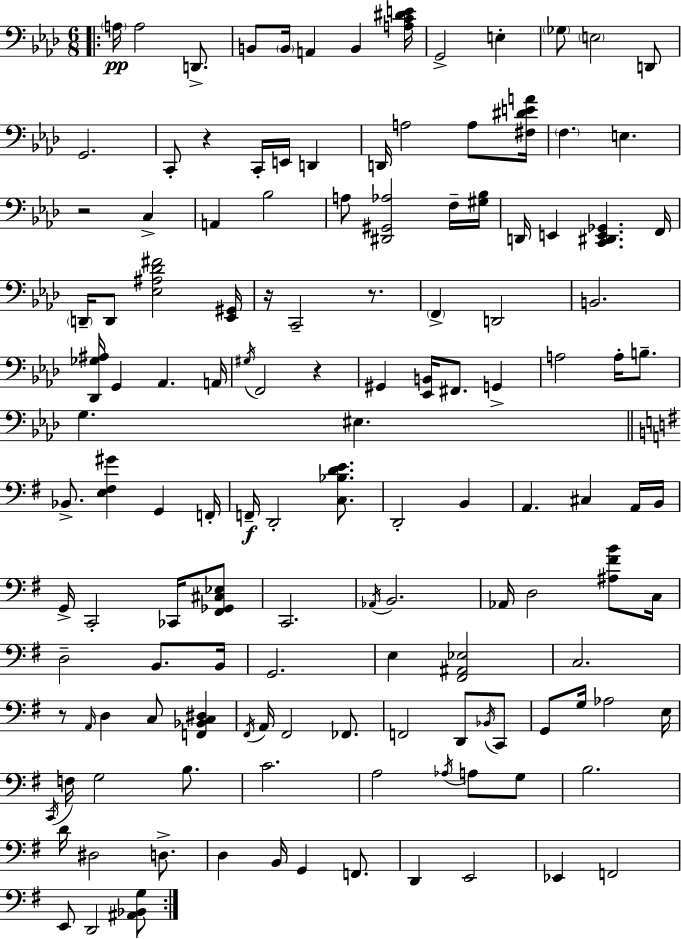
{
  \clef bass
  \numericTimeSignature
  \time 6/8
  \key aes \major
  \repeat volta 2 { \bar ".|:" \parenthesize a16\pp a2 d,8.-> | b,8 \parenthesize b,16 a,4 b,4 <a c' dis' e'>16 | g,2-> e4-. | \parenthesize ges8 \parenthesize e2 d,8 | \break g,2. | c,8-. r4 c,16-. e,16 d,4 | d,16 a2 a8 <fis dis' e' a'>16 | \parenthesize f4. e4. | \break r2 c4-> | a,4 bes2 | a8 <dis, gis, aes>2 f16-- <gis bes>16 | d,16 e,4 <c, dis, e, ges,>4. f,16 | \break \parenthesize d,16-- d,8 <ees ais des' fis'>2 <ees, gis,>16 | r16 c,2-- r8. | \parenthesize f,4-> d,2 | b,2. | \break <des, ges ais>16 g,4 aes,4. a,16 | \acciaccatura { gis16 } f,2 r4 | gis,4 <ees, b,>16 fis,8. g,4-> | a2 a16-. b8.-- | \break g4. eis4. | \bar "||" \break \key g \major bes,8.-> <e fis gis'>4 g,4 f,16-. | f,16--\f d,2-. <c bes d' e'>8. | d,2-. b,4 | a,4. cis4 a,16 b,16 | \break g,16-> c,2-. ces,16 <fis, ges, cis ees>8 | c,2. | \acciaccatura { aes,16 } b,2. | aes,16 d2 <ais fis' b'>8 c16 | \break d2-- b,8. b,16 | g,2. | e4 <fis, ais, ees>2 | c2. | \break r8 \grace { a,16 } d4 c8 <f, bes, c dis>4 | \acciaccatura { fis,16 } a,16 fis,2 fes,8. | f,2 d,8 \acciaccatura { bes,16 } c,8 | g,8 g16 aes2 e16 | \break \acciaccatura { c,16 } f16 g2 b8. | c'2. | a2 \acciaccatura { aes16 } a8 g8 | b2. | \break d'16 dis2 d8.-> | d4 b,16 g,4 f,8. | d,4 e,2 | ees,4 f,2 | \break e,8 d,2 <ais, bes, g>8 | }
}